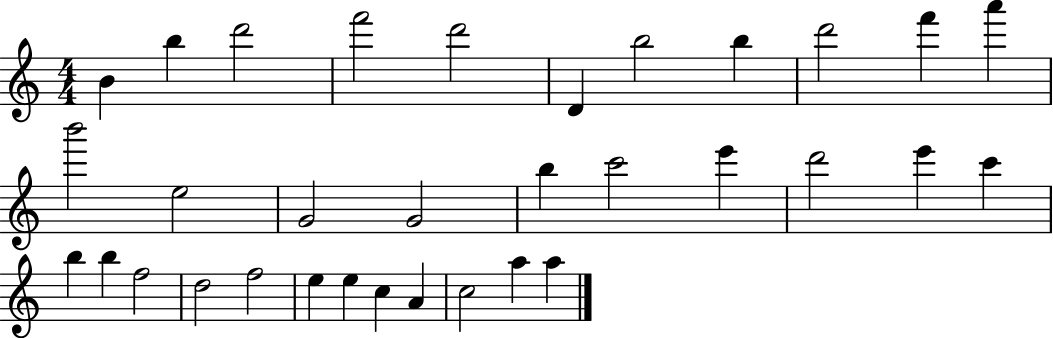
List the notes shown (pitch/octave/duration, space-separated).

B4/q B5/q D6/h F6/h D6/h D4/q B5/h B5/q D6/h F6/q A6/q B6/h E5/h G4/h G4/h B5/q C6/h E6/q D6/h E6/q C6/q B5/q B5/q F5/h D5/h F5/h E5/q E5/q C5/q A4/q C5/h A5/q A5/q